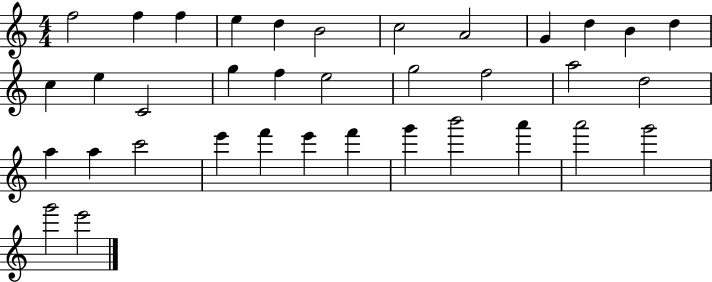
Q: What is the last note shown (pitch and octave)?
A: E6